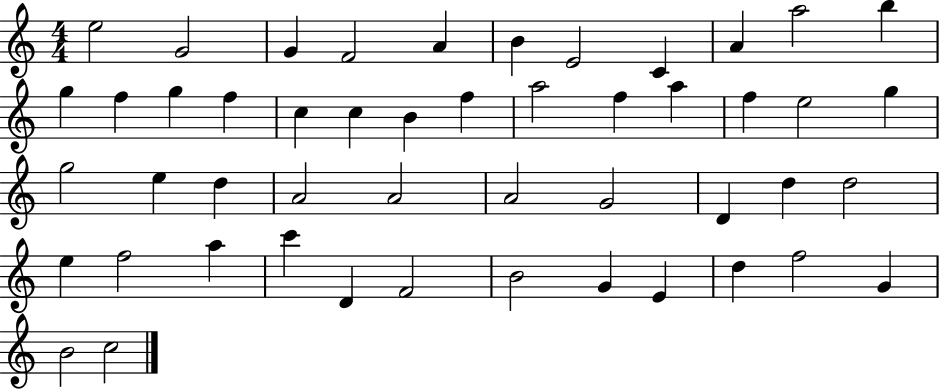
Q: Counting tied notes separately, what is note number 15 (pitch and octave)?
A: F5